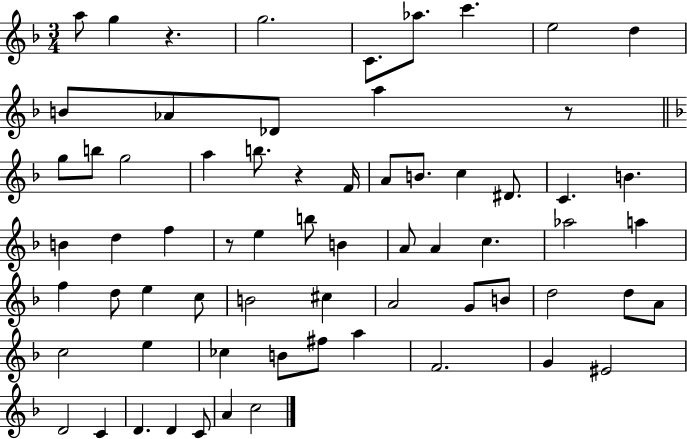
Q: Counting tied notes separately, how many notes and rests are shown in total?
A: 67